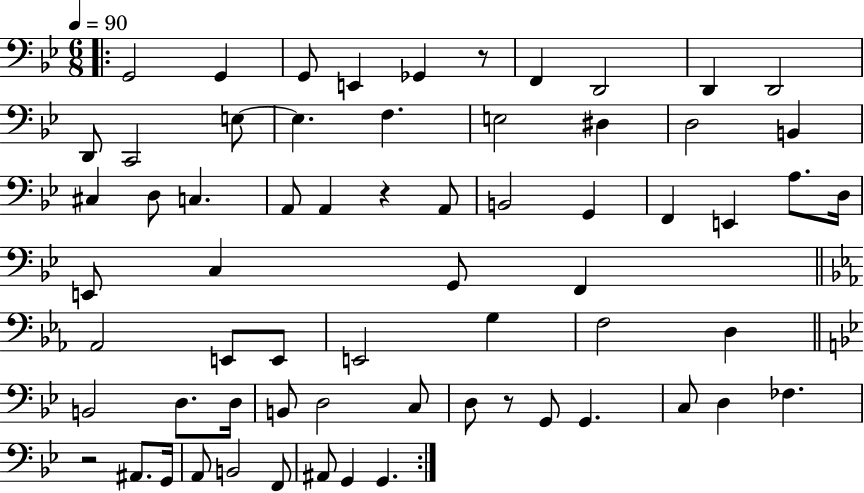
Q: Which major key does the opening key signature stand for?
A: Bb major